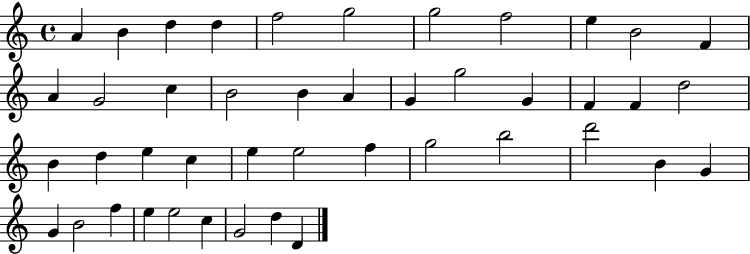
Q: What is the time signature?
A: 4/4